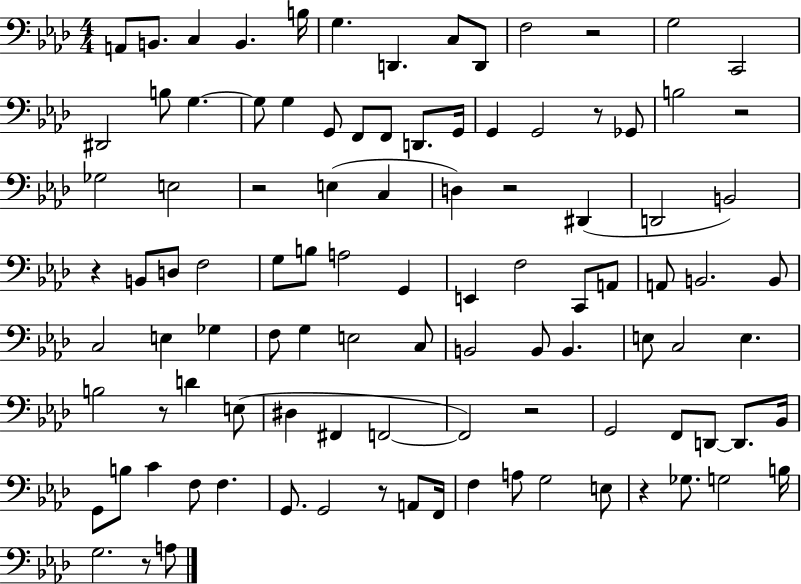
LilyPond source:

{
  \clef bass
  \numericTimeSignature
  \time 4/4
  \key aes \major
  a,8 b,8. c4 b,4. b16 | g4. d,4. c8 d,8 | f2 r2 | g2 c,2 | \break dis,2 b8 g4.~ | g8 g4 g,8 f,8 f,8 d,8. g,16 | g,4 g,2 r8 ges,8 | b2 r2 | \break ges2 e2 | r2 e4( c4 | d4) r2 dis,4( | d,2 b,2) | \break r4 b,8 d8 f2 | g8 b8 a2 g,4 | e,4 f2 c,8 a,8 | a,8 b,2. b,8 | \break c2 e4 ges4 | f8 g4 e2 c8 | b,2 b,8 b,4. | e8 c2 e4. | \break b2 r8 d'4 e8( | dis4 fis,4 f,2~ | f,2) r2 | g,2 f,8 d,8~ d,8. bes,16 | \break g,8 b8 c'4 f8 f4. | g,8. g,2 r8 a,8 f,16 | f4 a8 g2 e8 | r4 ges8. g2 b16 | \break g2. r8 a8 | \bar "|."
}